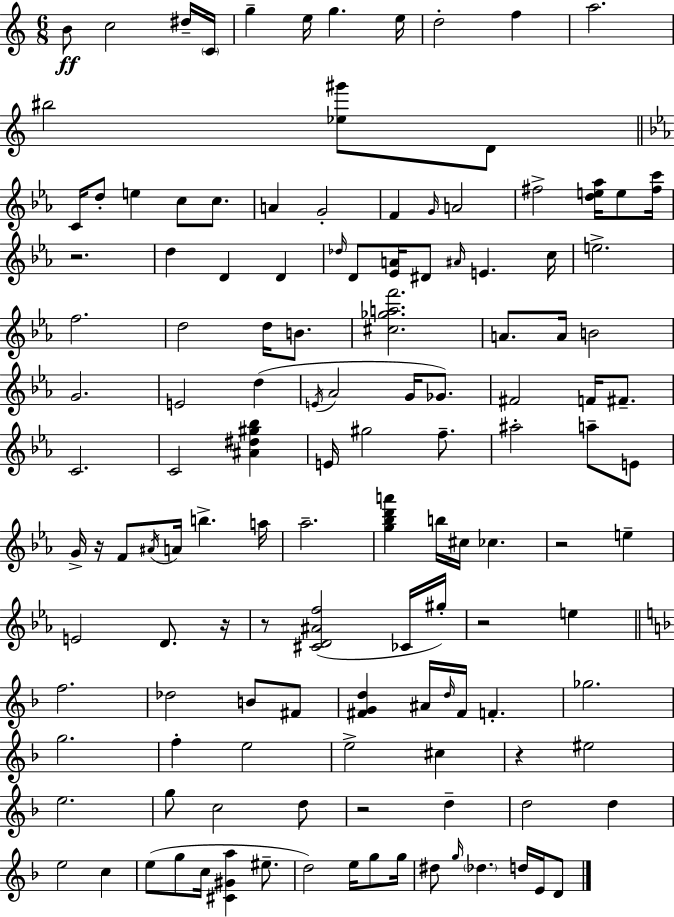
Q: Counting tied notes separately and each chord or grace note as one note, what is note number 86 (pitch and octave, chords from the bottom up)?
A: Db5